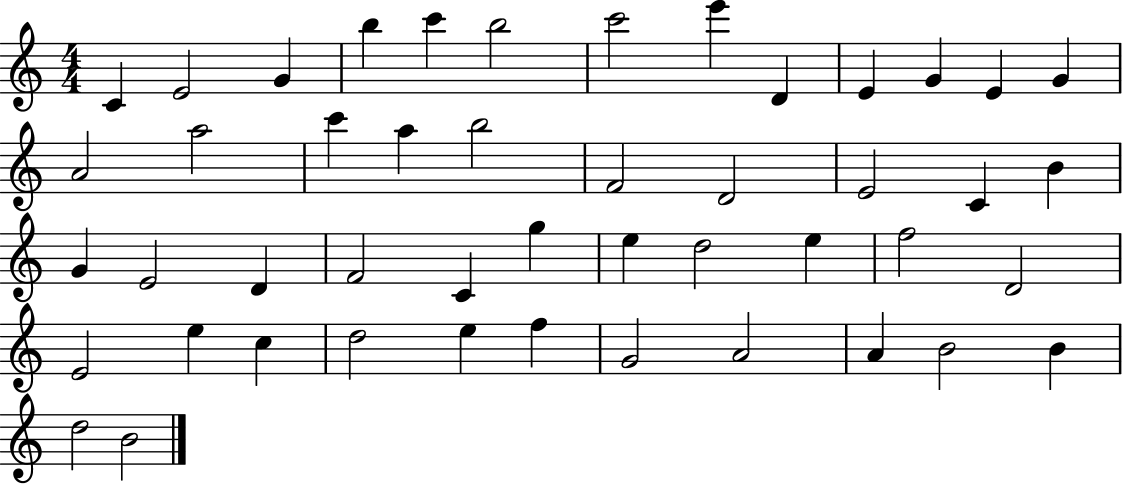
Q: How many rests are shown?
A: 0